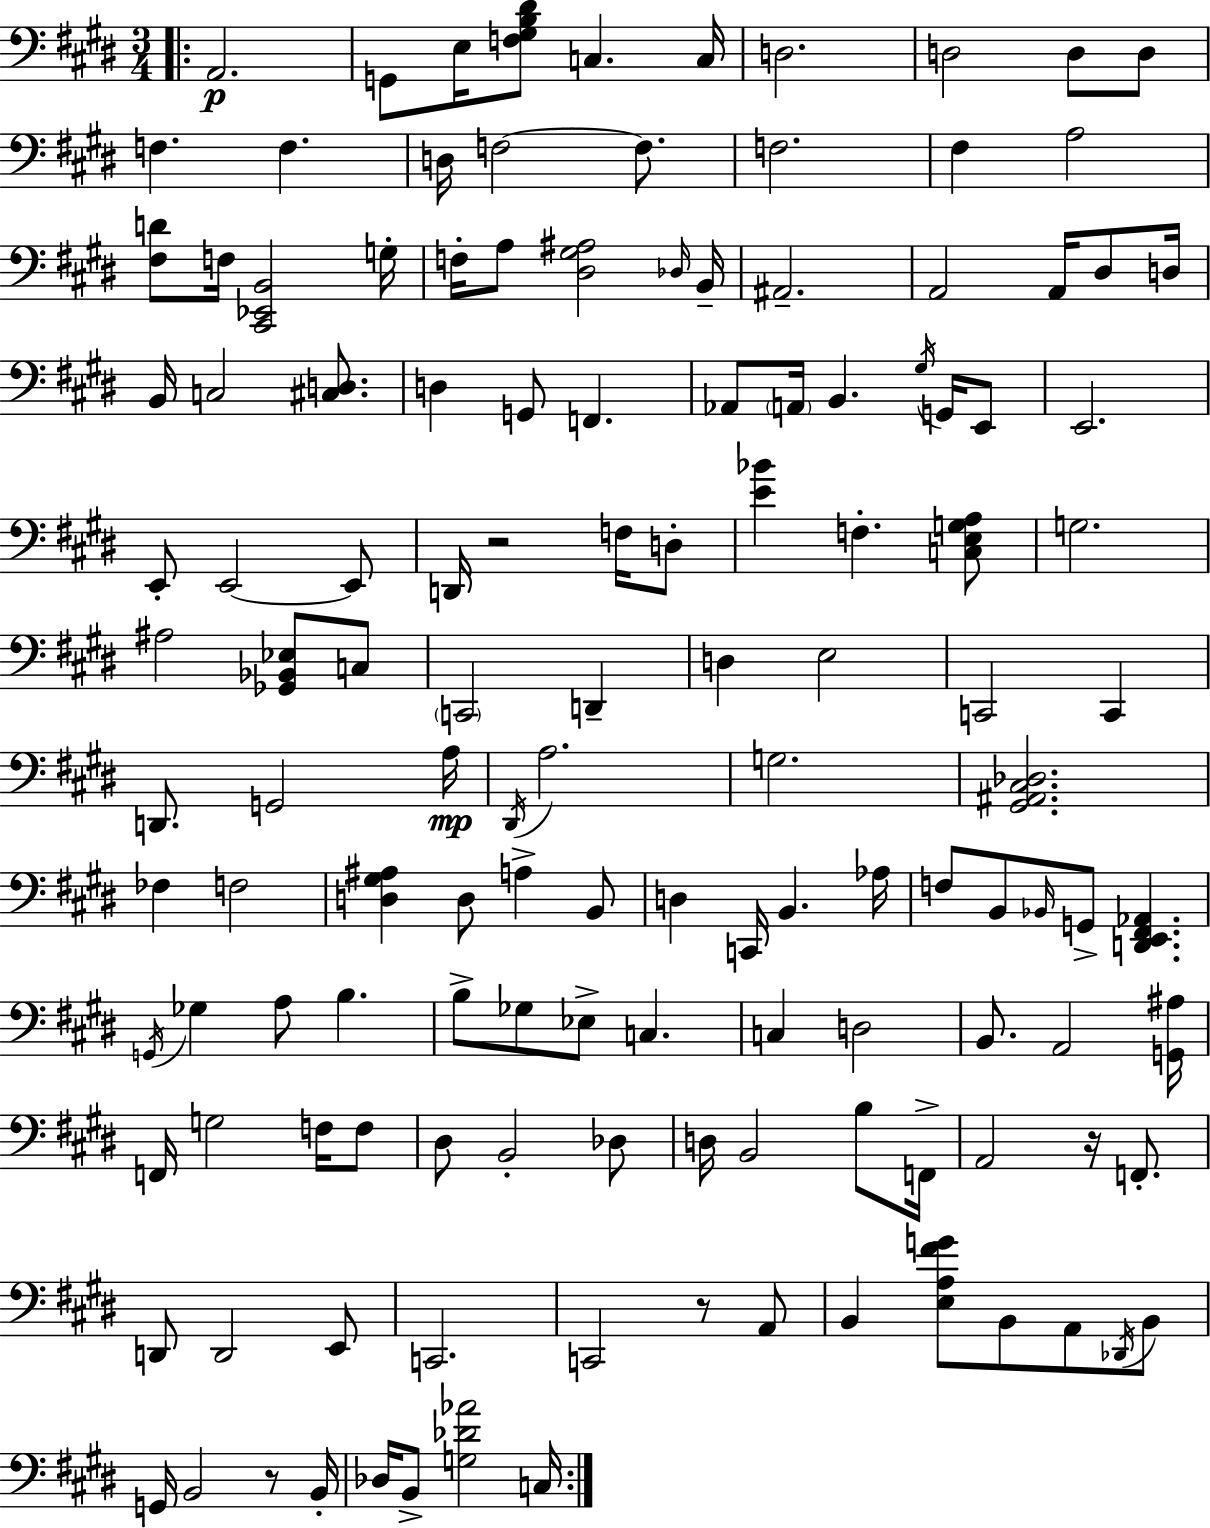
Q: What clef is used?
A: bass